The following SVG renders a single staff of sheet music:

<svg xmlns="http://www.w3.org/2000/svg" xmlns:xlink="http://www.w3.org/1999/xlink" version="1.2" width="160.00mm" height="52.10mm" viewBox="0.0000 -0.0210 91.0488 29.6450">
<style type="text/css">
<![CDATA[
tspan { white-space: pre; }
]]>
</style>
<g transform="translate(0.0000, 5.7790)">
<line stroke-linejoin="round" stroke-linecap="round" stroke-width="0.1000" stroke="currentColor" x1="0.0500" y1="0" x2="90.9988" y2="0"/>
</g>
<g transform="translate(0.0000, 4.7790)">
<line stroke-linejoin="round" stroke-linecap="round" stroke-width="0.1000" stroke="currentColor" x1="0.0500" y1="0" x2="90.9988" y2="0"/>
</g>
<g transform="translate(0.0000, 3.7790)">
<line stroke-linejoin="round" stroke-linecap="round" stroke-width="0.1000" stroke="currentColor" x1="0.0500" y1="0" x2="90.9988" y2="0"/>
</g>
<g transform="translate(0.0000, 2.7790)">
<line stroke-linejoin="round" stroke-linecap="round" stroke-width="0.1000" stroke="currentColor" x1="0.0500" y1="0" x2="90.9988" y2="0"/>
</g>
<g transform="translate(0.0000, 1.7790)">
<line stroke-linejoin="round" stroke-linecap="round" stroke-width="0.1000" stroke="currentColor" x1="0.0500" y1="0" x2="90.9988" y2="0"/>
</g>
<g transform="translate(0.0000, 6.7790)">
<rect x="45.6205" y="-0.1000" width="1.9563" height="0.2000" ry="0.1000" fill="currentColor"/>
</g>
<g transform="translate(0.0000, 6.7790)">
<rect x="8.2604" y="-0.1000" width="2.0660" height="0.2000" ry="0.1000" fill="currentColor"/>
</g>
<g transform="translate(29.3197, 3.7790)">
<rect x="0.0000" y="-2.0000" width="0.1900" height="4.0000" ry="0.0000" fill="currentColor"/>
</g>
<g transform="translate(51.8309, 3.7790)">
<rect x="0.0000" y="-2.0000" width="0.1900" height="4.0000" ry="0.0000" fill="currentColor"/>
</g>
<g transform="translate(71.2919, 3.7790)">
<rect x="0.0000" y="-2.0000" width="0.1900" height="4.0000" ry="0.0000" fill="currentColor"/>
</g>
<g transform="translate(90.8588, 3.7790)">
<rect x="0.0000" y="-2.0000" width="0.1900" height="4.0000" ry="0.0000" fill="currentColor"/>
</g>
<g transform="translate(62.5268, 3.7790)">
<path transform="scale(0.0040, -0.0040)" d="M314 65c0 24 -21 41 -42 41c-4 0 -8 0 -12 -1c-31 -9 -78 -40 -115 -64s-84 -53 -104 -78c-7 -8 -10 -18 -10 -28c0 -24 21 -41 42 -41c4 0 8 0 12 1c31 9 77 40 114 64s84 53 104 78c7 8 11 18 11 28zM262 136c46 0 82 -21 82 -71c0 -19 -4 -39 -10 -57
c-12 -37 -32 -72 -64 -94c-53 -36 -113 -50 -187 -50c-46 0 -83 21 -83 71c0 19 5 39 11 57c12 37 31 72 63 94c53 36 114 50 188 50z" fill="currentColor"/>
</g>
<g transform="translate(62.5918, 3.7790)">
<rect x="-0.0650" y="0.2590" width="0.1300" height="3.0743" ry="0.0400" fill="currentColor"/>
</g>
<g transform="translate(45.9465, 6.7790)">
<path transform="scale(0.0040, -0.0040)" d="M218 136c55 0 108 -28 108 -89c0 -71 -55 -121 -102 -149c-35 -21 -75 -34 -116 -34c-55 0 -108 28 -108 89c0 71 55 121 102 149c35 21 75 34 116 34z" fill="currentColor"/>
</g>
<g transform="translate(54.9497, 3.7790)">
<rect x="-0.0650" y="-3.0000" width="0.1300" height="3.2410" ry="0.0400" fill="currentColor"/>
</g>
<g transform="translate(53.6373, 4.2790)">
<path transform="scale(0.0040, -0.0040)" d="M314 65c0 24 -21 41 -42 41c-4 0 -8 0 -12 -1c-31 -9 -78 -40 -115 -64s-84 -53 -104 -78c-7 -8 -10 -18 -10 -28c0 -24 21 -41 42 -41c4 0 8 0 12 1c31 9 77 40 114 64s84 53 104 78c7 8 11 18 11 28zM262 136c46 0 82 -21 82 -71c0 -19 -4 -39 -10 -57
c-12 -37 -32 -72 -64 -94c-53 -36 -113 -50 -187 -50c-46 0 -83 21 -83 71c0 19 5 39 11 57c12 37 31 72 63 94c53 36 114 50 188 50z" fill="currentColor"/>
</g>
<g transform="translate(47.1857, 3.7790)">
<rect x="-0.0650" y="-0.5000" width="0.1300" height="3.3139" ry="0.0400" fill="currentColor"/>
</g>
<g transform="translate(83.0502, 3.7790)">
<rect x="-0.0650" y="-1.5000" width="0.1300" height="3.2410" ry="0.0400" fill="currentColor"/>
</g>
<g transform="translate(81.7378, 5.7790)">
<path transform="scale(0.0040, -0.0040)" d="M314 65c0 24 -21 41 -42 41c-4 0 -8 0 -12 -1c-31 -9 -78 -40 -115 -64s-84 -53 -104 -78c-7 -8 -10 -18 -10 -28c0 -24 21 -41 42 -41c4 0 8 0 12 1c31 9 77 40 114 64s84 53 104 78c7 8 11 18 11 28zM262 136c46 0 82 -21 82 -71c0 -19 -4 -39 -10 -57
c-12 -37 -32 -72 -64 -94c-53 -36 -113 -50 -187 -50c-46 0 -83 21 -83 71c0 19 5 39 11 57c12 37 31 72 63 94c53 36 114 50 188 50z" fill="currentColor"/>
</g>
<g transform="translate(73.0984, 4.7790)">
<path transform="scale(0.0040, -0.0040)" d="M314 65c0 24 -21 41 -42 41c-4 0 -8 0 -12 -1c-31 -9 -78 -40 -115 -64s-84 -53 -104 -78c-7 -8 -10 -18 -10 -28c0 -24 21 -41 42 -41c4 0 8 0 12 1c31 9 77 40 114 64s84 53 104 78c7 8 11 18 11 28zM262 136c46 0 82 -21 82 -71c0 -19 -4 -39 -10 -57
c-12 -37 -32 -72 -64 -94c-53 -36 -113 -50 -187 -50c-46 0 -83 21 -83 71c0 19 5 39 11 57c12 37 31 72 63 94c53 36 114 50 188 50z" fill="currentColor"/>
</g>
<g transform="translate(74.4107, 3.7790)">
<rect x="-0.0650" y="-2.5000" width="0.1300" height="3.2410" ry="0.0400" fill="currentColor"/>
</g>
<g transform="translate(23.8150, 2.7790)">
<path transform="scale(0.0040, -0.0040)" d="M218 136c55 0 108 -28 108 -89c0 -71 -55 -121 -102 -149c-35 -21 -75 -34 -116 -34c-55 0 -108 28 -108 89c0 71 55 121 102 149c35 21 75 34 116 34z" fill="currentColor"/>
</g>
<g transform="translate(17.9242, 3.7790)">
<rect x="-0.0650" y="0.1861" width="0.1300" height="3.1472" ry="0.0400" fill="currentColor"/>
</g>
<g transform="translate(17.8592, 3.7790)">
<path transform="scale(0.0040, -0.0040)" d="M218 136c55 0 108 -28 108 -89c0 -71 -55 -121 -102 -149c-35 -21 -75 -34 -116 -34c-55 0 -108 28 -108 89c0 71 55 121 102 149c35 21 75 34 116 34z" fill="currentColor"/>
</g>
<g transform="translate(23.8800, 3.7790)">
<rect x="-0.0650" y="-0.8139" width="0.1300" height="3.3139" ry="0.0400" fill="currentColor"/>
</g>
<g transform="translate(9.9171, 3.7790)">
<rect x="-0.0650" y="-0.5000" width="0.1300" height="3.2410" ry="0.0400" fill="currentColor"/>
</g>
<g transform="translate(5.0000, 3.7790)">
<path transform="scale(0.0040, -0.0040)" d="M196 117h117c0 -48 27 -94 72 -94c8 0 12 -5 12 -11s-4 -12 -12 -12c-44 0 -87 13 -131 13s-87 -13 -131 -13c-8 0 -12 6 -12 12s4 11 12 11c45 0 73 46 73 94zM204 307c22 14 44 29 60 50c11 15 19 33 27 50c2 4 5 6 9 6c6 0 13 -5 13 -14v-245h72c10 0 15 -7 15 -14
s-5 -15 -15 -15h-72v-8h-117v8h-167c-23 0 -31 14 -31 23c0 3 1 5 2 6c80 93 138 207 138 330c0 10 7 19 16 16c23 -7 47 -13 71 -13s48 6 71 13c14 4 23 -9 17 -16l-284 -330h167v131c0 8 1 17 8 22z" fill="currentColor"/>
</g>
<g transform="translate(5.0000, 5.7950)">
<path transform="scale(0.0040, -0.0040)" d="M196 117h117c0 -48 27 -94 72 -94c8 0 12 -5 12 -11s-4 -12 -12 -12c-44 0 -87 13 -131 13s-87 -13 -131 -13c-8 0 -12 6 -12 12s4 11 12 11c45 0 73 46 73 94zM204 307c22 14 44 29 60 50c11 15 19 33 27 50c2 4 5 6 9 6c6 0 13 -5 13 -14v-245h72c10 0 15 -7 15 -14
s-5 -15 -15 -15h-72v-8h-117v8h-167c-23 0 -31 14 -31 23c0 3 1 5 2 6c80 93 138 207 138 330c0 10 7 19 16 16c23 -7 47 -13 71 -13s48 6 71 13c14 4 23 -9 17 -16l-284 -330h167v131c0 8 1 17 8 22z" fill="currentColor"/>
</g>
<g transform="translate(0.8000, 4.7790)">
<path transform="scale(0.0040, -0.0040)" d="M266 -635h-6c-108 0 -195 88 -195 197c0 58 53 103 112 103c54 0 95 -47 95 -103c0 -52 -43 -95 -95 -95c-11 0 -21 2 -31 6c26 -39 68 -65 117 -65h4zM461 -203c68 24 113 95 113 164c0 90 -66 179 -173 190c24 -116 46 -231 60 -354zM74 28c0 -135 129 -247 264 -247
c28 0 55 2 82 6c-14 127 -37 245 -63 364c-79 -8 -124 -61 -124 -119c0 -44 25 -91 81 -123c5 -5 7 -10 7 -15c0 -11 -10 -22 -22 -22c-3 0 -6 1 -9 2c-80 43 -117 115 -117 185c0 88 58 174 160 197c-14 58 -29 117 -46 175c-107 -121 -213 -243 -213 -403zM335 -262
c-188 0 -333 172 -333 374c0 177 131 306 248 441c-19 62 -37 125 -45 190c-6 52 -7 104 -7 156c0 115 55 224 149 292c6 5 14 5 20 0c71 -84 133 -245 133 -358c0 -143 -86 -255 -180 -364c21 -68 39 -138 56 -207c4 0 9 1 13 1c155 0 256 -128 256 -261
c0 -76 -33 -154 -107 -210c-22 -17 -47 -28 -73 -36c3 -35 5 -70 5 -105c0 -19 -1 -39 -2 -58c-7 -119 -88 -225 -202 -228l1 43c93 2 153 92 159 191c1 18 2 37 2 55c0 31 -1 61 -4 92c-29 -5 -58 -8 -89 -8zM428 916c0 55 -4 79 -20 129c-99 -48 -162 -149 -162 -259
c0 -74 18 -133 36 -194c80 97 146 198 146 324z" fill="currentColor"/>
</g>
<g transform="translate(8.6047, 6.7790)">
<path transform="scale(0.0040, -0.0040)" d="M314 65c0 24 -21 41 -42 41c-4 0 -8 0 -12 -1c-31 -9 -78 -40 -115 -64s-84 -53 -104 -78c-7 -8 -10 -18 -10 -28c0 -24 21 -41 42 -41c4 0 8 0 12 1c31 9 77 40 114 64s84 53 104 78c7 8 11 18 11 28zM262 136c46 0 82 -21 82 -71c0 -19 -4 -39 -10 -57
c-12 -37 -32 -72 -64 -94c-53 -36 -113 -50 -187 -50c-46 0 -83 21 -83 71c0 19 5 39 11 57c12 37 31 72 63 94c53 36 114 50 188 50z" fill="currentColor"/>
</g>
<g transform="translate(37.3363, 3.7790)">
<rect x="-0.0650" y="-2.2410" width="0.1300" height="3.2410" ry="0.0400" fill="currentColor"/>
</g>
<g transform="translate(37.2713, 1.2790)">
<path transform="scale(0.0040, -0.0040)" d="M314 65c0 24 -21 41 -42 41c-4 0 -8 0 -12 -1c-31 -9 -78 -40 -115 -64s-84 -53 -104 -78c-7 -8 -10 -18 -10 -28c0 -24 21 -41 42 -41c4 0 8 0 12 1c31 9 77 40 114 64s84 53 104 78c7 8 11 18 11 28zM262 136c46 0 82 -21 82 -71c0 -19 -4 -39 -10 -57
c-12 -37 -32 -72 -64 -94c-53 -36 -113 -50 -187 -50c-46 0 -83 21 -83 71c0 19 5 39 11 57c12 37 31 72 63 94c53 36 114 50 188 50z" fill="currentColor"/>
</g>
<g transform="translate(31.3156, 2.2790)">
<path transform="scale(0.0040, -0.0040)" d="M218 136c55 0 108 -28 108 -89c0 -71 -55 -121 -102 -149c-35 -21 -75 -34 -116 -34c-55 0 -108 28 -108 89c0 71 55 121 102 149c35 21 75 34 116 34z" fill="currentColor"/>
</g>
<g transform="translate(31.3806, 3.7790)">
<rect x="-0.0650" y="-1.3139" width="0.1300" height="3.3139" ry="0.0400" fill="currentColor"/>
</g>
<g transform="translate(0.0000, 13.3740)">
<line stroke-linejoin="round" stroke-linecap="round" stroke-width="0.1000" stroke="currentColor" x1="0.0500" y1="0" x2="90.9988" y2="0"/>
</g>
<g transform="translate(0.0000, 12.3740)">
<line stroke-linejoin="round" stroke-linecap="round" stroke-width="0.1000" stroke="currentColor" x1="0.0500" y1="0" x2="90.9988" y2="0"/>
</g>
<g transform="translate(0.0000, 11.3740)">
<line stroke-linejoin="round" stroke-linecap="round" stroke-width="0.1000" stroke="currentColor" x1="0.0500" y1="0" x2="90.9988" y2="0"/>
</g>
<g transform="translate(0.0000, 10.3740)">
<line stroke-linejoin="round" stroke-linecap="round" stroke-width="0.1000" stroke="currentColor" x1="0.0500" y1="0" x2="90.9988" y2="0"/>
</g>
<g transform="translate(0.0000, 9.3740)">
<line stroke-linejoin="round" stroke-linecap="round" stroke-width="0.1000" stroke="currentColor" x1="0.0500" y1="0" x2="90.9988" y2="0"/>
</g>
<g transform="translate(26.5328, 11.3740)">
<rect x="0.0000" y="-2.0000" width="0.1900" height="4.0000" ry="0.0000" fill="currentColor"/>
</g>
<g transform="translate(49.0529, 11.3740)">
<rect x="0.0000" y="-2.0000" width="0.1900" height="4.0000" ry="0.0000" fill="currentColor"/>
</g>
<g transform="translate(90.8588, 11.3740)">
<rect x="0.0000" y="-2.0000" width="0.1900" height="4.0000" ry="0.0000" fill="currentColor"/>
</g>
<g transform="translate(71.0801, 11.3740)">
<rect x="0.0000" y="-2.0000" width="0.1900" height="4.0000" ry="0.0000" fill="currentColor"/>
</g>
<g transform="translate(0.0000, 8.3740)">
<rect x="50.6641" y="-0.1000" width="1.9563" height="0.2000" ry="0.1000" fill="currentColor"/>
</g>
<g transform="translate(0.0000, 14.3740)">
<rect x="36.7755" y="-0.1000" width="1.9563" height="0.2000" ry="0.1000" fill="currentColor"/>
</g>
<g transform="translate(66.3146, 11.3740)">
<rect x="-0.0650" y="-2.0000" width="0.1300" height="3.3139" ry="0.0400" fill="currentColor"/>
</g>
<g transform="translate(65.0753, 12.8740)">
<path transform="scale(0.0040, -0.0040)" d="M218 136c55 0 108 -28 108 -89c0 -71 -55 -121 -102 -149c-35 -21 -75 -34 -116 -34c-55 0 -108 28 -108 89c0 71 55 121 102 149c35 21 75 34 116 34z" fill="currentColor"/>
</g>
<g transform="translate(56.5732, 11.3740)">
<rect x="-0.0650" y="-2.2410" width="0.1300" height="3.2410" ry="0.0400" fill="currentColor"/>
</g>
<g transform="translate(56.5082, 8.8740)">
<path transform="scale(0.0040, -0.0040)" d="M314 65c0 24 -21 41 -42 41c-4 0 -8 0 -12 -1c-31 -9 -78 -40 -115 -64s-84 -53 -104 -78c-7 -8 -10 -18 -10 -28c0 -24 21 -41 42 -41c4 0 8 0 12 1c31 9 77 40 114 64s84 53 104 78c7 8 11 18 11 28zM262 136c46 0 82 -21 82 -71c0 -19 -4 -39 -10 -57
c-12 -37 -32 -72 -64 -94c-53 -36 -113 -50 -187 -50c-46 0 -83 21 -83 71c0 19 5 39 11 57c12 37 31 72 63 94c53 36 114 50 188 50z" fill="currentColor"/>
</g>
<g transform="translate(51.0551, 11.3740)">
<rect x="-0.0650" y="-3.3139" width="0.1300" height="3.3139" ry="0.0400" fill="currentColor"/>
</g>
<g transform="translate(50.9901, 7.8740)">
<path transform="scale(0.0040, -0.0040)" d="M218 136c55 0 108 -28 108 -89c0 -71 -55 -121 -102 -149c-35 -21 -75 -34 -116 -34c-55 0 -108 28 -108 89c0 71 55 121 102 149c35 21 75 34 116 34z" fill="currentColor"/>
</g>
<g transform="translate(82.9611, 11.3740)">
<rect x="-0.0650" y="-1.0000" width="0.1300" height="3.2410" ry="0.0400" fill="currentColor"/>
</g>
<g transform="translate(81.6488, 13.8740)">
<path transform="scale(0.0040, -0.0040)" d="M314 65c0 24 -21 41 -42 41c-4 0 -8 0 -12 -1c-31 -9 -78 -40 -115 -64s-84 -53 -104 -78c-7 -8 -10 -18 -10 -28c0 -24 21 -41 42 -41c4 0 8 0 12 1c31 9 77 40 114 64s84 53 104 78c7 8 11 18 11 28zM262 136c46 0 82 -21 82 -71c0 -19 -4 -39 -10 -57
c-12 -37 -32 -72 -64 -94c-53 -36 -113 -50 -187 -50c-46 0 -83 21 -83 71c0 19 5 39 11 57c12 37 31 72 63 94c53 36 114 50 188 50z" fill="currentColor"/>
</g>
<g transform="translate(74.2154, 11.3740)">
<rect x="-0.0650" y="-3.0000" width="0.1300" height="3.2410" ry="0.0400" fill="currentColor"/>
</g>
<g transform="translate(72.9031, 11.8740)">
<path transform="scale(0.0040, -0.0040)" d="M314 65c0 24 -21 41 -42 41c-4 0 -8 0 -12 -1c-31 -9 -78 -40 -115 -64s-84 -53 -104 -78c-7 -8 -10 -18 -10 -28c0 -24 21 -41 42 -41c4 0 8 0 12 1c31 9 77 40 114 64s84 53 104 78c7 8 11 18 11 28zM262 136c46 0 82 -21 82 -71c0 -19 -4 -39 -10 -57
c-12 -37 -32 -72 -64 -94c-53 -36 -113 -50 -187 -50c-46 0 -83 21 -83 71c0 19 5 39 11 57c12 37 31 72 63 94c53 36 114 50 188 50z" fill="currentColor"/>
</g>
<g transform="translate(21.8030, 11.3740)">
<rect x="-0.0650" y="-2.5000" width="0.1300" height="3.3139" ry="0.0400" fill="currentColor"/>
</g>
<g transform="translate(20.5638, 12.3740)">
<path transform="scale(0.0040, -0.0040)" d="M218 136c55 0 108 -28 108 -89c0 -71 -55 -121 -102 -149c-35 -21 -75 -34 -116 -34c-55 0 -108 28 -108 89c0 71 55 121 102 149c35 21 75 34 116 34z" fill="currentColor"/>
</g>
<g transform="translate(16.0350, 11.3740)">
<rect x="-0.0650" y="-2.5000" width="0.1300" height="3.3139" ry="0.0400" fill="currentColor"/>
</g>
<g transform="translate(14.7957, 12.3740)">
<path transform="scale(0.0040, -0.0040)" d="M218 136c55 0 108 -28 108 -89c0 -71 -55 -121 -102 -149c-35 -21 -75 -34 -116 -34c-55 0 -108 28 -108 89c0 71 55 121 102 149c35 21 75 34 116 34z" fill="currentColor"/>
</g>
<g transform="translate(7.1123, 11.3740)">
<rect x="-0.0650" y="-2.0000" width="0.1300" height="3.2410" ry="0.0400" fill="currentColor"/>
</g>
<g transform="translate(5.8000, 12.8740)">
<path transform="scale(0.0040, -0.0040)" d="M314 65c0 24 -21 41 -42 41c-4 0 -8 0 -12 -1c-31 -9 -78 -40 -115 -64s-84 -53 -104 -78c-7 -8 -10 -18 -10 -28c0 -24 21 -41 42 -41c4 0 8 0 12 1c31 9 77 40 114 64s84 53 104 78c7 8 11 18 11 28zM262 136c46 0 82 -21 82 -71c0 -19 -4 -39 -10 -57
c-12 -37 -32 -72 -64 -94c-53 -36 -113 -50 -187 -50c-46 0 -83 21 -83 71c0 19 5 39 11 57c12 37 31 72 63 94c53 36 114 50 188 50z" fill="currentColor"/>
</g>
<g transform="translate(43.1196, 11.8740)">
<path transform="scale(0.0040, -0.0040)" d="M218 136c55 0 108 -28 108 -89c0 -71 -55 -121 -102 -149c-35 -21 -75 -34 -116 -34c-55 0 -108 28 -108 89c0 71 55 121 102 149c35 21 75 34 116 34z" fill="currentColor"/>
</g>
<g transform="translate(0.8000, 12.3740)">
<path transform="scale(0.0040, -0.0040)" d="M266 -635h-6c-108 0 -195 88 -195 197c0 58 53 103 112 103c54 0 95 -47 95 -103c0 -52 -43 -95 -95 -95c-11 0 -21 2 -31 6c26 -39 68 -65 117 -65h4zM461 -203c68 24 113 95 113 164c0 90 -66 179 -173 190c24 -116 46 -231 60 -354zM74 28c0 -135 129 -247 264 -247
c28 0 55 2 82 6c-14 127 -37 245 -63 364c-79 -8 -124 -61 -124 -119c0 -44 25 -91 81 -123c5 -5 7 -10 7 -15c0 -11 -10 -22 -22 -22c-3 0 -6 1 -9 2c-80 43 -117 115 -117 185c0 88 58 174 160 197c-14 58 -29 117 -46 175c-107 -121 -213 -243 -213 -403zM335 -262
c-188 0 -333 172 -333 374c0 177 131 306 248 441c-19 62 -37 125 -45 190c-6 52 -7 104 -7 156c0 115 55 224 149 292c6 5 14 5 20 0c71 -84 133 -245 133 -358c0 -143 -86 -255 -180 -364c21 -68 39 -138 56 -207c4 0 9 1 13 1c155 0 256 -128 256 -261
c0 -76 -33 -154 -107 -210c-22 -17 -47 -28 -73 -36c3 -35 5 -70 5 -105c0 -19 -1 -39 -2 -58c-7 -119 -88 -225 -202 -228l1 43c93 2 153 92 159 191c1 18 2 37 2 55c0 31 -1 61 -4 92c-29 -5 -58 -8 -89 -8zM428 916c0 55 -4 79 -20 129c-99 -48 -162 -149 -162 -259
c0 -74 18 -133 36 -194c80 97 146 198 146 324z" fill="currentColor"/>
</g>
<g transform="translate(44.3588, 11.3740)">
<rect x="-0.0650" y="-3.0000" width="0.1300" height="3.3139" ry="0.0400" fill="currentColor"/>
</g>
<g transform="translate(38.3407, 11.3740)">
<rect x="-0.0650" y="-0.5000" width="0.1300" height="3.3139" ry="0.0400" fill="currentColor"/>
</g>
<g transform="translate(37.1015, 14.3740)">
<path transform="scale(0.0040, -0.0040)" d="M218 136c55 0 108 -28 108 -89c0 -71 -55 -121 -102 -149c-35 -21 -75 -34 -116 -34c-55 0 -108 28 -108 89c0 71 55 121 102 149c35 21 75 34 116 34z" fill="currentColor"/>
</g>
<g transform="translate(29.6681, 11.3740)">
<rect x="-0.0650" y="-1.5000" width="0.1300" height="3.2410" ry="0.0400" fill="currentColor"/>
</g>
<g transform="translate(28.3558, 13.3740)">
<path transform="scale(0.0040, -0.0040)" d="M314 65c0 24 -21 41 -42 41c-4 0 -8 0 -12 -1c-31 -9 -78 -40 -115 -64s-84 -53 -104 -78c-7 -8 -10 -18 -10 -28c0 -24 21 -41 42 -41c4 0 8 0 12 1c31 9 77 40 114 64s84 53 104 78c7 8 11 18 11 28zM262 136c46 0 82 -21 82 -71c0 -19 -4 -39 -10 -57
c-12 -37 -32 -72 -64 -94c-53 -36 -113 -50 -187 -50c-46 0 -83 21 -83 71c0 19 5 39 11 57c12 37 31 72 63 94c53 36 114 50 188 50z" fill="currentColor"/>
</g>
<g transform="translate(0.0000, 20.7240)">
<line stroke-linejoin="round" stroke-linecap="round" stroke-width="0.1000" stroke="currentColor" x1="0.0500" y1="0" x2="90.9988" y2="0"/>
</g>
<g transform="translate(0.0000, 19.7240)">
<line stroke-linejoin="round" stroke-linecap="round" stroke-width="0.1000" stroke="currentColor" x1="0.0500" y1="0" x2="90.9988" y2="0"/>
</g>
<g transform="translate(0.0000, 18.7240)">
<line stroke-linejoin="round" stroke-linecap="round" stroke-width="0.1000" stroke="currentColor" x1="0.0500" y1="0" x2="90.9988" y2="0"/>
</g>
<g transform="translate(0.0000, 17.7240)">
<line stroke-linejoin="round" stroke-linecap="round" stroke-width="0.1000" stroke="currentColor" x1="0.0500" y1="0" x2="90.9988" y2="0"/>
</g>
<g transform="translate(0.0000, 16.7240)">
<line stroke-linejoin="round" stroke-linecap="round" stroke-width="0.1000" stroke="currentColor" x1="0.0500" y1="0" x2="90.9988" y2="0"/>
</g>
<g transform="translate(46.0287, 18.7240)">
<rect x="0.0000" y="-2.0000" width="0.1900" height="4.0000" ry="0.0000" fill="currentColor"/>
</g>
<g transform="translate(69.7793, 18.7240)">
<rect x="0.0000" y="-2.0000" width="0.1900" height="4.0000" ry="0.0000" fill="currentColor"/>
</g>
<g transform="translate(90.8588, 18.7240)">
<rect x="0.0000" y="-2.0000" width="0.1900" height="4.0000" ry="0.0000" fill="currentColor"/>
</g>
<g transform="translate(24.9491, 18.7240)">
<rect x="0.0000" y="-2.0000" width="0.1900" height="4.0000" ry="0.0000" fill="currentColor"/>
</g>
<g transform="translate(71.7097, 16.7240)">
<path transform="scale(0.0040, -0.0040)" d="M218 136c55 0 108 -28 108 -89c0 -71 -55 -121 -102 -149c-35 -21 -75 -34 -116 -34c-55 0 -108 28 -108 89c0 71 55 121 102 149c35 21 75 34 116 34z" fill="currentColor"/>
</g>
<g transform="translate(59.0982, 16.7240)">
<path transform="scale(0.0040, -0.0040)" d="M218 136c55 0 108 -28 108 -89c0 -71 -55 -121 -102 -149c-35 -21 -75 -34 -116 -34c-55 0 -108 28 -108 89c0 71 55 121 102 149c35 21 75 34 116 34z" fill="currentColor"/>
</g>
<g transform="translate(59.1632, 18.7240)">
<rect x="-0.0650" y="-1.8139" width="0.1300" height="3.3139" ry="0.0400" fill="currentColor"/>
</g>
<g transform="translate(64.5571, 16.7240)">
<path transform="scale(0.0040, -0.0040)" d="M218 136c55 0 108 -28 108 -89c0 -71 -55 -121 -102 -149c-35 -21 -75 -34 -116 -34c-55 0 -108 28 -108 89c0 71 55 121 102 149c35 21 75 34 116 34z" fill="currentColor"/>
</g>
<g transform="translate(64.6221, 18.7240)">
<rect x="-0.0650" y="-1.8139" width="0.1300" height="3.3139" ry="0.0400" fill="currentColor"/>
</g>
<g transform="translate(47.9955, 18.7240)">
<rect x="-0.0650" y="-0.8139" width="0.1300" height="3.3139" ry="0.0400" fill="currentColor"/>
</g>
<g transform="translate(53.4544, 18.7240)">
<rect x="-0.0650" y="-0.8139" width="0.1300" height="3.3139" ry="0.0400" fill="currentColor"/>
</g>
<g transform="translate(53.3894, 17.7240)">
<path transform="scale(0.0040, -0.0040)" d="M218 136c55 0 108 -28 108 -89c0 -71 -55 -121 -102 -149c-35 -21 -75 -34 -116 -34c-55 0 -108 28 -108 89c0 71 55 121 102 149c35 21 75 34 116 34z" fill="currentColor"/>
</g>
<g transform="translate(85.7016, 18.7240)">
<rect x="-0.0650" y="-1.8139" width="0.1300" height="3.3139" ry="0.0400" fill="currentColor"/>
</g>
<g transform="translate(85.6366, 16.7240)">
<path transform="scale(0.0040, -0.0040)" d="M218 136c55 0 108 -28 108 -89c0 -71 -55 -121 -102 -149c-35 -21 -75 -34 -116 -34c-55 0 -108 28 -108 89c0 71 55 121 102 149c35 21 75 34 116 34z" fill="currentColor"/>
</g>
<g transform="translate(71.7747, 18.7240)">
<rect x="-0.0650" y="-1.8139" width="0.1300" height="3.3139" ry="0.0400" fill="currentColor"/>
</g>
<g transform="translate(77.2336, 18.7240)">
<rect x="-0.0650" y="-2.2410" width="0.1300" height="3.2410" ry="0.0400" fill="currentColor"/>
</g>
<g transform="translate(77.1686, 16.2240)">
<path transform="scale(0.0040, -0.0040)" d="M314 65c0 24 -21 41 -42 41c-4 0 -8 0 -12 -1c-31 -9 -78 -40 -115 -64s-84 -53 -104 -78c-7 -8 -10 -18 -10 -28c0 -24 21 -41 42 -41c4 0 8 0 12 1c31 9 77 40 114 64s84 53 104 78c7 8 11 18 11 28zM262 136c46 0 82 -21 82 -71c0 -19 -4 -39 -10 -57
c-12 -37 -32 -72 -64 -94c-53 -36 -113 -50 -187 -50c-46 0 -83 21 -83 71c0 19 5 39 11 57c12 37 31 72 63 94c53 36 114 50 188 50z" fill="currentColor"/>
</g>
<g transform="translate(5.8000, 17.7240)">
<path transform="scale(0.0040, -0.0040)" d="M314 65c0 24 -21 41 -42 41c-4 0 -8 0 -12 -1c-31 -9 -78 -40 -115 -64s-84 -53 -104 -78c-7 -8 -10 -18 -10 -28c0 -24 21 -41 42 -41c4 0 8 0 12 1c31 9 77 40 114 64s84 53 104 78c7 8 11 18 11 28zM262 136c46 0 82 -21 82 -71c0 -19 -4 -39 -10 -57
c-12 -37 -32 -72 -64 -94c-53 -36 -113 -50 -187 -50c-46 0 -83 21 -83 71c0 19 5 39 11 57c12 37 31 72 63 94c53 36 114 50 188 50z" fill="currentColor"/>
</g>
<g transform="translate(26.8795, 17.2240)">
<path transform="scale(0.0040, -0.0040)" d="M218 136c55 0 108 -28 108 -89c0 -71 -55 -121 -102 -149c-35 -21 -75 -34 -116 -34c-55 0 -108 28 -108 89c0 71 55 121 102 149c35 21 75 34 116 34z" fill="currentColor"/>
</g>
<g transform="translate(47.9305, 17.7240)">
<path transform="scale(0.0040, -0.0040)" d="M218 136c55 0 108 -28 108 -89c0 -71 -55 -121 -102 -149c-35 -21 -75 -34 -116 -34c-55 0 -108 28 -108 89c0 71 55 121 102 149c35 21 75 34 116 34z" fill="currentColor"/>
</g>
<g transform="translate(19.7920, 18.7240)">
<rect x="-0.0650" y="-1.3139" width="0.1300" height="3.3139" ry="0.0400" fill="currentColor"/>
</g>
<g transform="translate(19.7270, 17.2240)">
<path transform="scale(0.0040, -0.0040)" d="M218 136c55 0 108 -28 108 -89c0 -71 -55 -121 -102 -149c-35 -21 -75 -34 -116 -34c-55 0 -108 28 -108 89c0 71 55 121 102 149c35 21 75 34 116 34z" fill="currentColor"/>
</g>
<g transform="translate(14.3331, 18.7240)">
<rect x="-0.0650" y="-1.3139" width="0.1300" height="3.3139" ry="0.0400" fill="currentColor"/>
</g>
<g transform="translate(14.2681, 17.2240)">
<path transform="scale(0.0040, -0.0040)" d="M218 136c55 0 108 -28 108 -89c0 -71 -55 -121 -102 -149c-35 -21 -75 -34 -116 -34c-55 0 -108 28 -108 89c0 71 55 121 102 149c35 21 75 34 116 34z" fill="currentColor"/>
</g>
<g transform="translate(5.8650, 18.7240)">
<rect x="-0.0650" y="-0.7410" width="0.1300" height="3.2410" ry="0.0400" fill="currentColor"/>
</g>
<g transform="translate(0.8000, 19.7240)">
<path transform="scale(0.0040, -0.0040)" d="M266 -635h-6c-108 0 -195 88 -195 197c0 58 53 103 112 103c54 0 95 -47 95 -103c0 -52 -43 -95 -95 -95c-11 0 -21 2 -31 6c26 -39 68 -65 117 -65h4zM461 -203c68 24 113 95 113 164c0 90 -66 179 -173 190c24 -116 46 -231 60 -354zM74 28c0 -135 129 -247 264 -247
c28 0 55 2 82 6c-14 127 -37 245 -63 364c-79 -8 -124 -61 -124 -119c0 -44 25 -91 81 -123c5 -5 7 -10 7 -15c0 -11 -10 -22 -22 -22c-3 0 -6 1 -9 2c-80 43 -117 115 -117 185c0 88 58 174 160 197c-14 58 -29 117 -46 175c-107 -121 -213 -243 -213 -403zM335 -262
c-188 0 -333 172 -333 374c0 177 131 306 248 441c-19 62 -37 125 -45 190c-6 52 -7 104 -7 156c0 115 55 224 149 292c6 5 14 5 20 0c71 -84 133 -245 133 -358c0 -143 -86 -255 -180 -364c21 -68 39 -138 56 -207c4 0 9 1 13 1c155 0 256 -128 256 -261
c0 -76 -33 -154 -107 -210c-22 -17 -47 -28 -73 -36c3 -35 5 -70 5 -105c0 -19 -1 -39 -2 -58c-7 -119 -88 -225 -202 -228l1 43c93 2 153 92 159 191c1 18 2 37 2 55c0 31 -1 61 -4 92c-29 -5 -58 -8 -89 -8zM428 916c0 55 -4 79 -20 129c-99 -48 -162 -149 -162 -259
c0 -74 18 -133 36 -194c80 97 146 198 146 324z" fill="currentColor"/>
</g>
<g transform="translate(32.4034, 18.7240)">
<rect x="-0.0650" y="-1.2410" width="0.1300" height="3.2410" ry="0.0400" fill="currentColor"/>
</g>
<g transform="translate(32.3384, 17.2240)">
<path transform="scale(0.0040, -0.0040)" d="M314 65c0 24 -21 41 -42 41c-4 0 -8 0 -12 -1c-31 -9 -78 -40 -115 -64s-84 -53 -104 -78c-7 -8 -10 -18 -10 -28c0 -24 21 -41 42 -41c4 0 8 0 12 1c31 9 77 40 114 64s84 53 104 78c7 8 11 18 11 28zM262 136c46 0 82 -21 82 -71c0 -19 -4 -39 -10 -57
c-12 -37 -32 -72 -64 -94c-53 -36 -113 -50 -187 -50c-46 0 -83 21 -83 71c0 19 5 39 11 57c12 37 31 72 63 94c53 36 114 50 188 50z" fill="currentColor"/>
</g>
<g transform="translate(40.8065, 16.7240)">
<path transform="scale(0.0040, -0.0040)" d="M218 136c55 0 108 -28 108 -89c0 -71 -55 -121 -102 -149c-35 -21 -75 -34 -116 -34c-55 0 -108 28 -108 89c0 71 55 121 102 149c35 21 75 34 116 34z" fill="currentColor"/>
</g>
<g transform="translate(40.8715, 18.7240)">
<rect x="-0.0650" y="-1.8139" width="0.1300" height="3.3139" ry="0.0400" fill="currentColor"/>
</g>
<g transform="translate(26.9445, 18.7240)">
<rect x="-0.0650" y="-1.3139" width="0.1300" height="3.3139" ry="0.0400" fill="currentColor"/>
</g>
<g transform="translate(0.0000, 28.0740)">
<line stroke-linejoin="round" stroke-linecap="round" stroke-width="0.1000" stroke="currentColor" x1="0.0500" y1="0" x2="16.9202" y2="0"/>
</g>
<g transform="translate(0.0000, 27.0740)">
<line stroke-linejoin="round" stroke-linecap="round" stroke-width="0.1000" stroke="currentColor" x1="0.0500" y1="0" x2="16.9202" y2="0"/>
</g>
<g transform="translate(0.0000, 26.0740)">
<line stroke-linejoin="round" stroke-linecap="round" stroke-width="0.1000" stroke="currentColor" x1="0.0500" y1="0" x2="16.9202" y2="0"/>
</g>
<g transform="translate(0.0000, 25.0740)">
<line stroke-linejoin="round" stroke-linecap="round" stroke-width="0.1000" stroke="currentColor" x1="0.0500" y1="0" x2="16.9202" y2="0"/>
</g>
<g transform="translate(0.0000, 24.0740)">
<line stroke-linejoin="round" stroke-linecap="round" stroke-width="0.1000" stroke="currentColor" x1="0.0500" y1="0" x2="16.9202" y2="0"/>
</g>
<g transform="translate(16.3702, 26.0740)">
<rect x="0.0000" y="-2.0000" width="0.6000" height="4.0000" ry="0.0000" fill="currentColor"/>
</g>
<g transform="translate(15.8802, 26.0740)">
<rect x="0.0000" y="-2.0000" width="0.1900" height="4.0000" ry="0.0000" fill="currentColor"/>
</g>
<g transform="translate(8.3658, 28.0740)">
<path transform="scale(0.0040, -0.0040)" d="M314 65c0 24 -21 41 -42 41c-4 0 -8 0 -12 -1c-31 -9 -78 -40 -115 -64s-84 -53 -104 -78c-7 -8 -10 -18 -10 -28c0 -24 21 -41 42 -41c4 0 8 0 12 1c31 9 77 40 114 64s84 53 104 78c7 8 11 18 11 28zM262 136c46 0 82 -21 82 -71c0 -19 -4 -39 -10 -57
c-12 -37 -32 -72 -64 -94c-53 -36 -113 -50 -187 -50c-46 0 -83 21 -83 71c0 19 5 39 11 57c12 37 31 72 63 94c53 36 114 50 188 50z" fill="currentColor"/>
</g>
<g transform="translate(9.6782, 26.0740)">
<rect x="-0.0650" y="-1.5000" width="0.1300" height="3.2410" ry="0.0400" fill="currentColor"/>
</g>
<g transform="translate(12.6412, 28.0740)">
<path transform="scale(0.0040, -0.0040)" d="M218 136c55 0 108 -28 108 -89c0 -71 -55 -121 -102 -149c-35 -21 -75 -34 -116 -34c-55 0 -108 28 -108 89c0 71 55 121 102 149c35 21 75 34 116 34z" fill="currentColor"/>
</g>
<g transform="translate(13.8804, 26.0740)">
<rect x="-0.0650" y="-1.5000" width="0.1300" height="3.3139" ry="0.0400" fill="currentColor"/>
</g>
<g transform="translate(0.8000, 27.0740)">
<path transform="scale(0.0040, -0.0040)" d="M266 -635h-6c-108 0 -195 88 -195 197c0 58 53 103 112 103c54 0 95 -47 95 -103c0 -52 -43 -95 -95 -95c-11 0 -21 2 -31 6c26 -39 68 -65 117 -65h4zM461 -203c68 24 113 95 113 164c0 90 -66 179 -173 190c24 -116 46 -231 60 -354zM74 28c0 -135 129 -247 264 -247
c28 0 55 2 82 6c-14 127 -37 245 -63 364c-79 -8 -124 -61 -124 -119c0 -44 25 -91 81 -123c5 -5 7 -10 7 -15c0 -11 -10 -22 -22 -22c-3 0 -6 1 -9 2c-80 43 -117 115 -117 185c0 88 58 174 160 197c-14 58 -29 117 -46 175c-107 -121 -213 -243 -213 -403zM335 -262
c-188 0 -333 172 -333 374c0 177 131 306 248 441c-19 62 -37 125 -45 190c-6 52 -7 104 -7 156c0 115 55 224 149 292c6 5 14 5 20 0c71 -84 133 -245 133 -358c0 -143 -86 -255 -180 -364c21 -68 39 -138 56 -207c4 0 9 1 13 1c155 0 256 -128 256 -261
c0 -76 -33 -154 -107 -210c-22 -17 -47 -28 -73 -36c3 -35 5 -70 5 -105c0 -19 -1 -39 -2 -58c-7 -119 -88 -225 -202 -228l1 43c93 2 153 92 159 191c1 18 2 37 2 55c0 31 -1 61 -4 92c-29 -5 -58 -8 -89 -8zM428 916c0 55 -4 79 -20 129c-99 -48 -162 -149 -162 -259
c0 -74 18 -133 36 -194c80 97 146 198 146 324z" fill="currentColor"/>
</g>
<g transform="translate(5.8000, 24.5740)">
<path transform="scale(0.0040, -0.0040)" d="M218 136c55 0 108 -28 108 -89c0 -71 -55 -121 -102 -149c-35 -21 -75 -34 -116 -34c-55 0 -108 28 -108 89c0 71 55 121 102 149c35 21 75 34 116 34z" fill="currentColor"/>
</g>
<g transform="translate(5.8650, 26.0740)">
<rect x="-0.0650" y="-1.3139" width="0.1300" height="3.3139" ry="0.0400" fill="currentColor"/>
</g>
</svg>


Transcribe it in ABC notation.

X:1
T:
M:4/4
L:1/8
K:C
C4 B2 d2 | e2 g4 C2 | A4 B4 | G4 E4 |
F4 G2 G2 | E4 C2 A2 | b2 g4 F2 | A4 D4 |
d4 e2 e2 | e2 e4 f2 | d2 d2 f2 f2 | f2 g4 f2 |
e2 E4 E2 |]